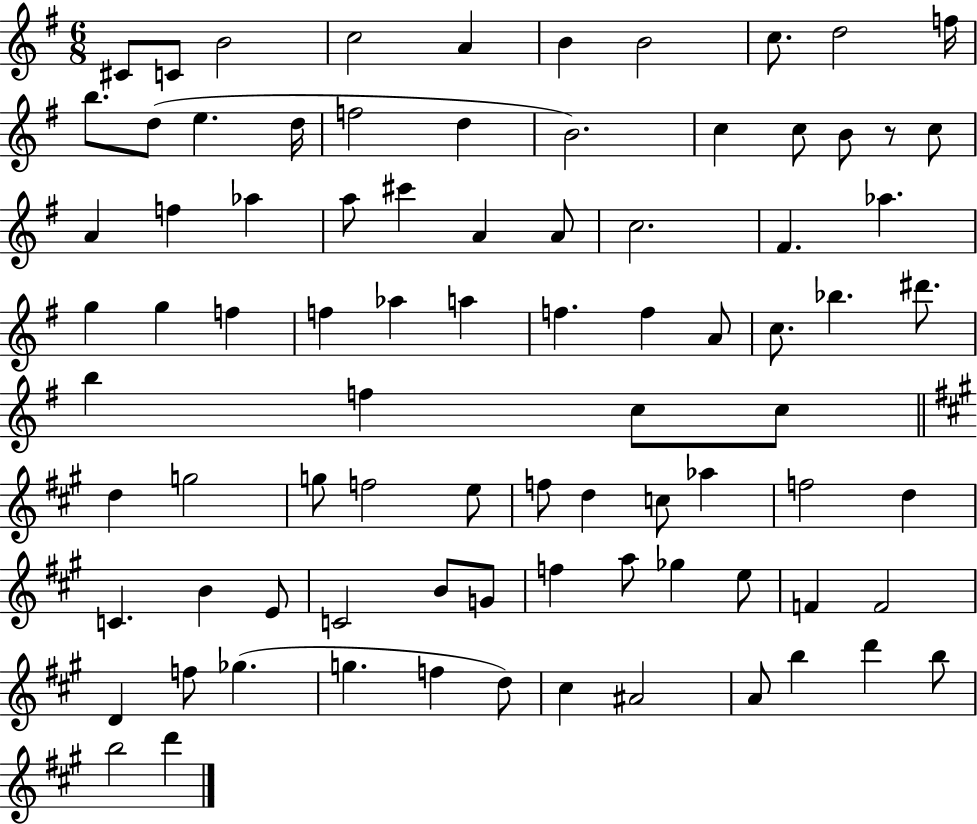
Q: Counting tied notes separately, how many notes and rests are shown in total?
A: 85